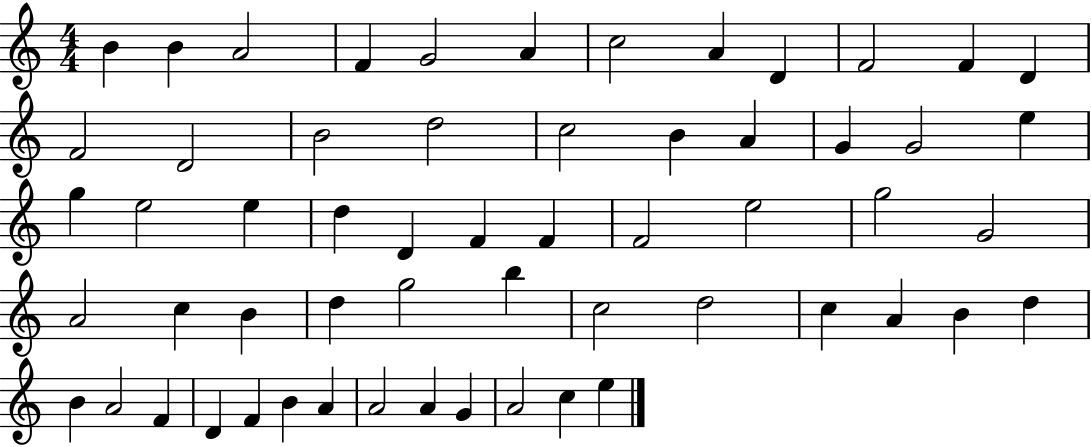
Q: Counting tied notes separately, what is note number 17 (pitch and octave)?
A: C5